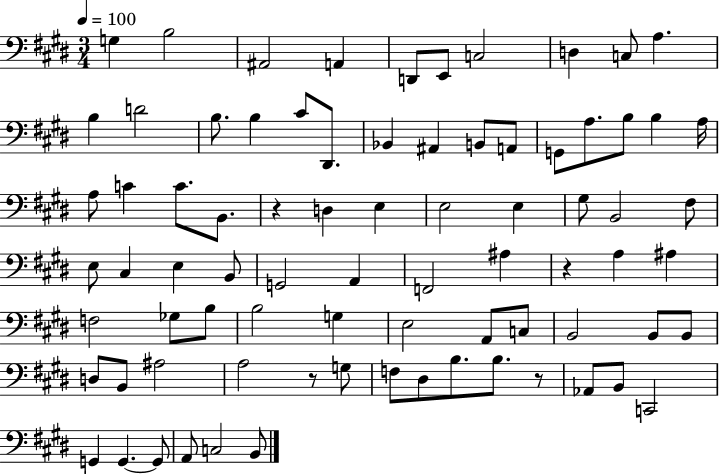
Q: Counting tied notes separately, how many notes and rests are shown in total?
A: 79